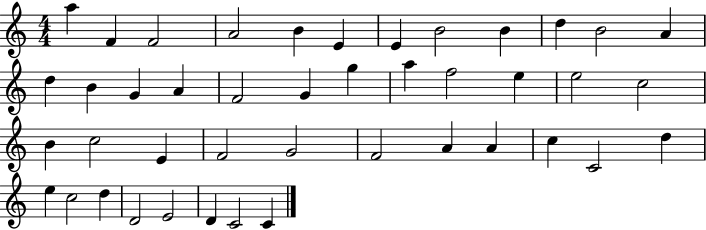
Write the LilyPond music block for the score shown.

{
  \clef treble
  \numericTimeSignature
  \time 4/4
  \key c \major
  a''4 f'4 f'2 | a'2 b'4 e'4 | e'4 b'2 b'4 | d''4 b'2 a'4 | \break d''4 b'4 g'4 a'4 | f'2 g'4 g''4 | a''4 f''2 e''4 | e''2 c''2 | \break b'4 c''2 e'4 | f'2 g'2 | f'2 a'4 a'4 | c''4 c'2 d''4 | \break e''4 c''2 d''4 | d'2 e'2 | d'4 c'2 c'4 | \bar "|."
}